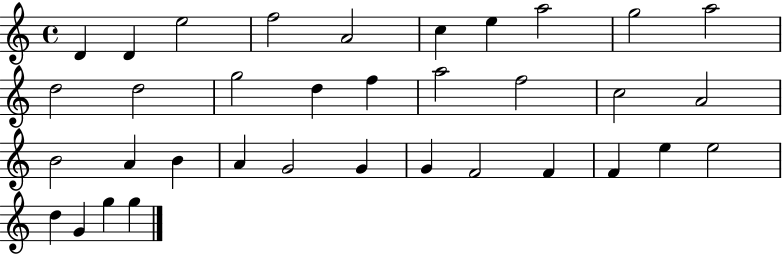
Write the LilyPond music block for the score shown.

{
  \clef treble
  \time 4/4
  \defaultTimeSignature
  \key c \major
  d'4 d'4 e''2 | f''2 a'2 | c''4 e''4 a''2 | g''2 a''2 | \break d''2 d''2 | g''2 d''4 f''4 | a''2 f''2 | c''2 a'2 | \break b'2 a'4 b'4 | a'4 g'2 g'4 | g'4 f'2 f'4 | f'4 e''4 e''2 | \break d''4 g'4 g''4 g''4 | \bar "|."
}